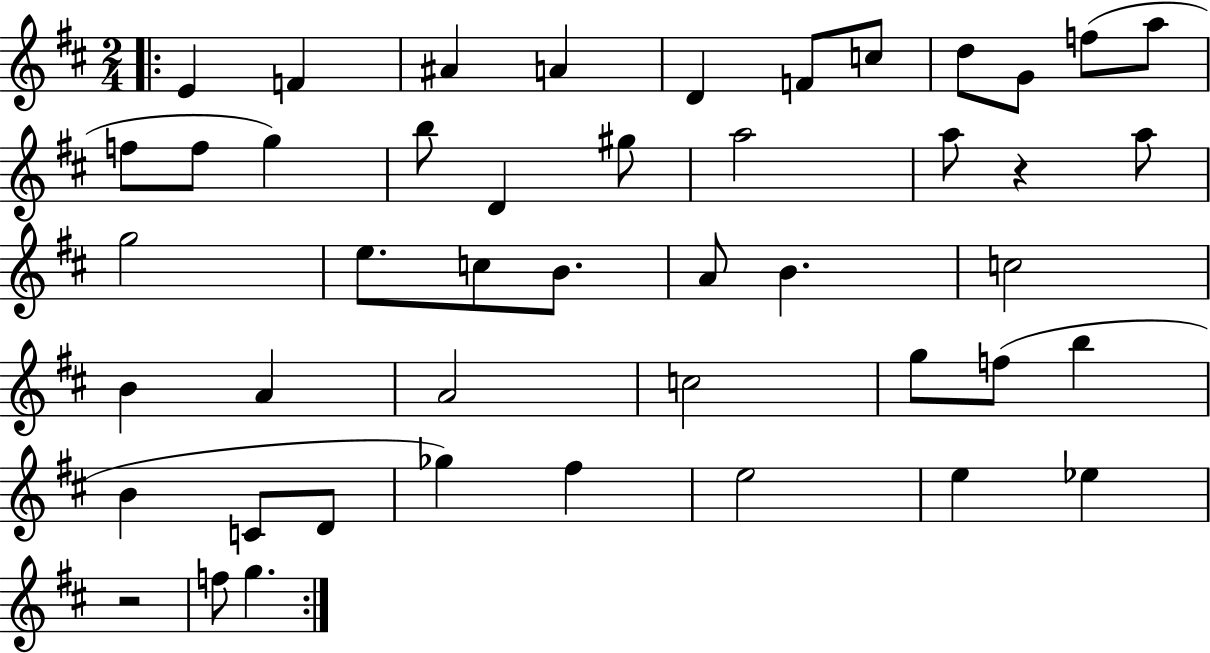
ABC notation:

X:1
T:
M:2/4
L:1/8
K:D
|: E2 =F2 | ^A2 =A2 | D2 =F =c | d G (=f a |
=f =f g2) | b D2 ^g | a4 | a z2 a |
g4 | e3/2 =c B3/2 | A B3 | =c4 |
B2 A2 | A4 | =c4 | g (=f b2 |
B2 =C D | _g2) f2 | e4 | e2 _e2 |
z4 | =f g3 :|